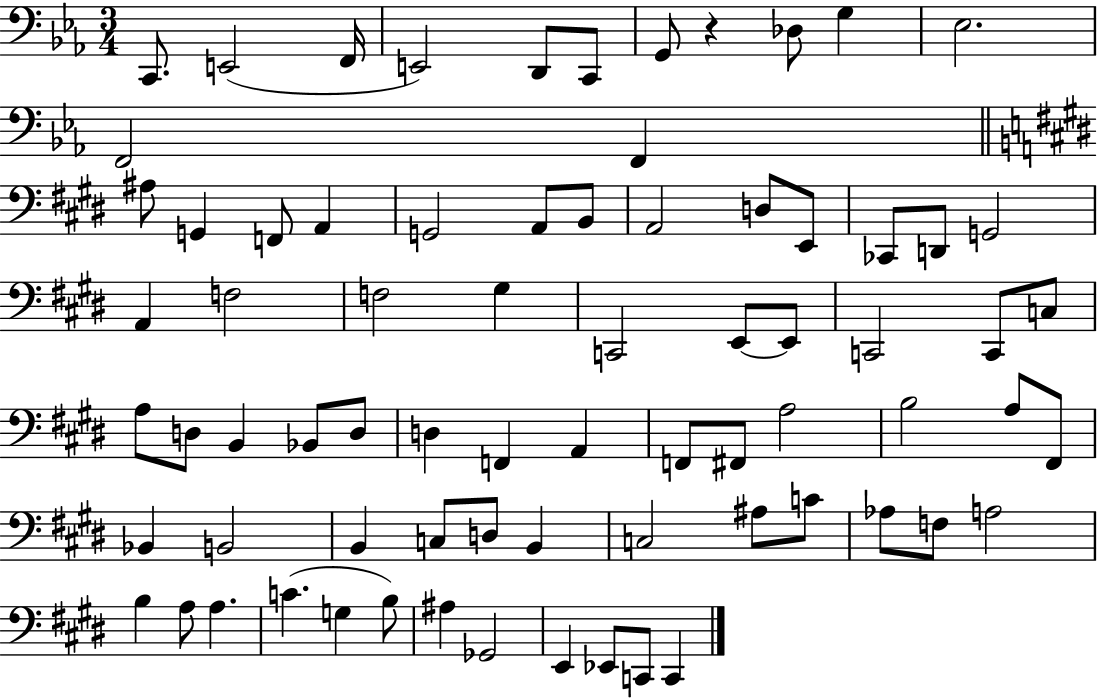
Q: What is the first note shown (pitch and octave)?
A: C2